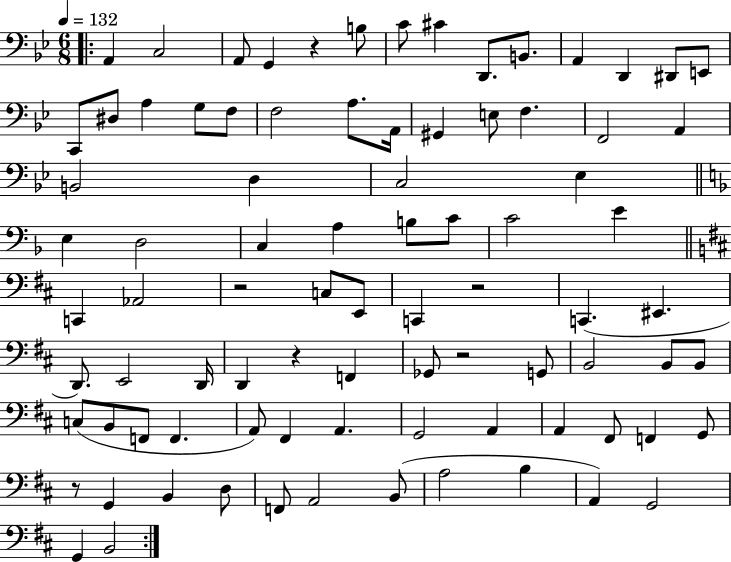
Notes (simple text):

A2/q C3/h A2/e G2/q R/q B3/e C4/e C#4/q D2/e. B2/e. A2/q D2/q D#2/e E2/e C2/e D#3/e A3/q G3/e F3/e F3/h A3/e. A2/s G#2/q E3/e F3/q. F2/h A2/q B2/h D3/q C3/h Eb3/q E3/q D3/h C3/q A3/q B3/e C4/e C4/h E4/q C2/q Ab2/h R/h C3/e E2/e C2/q R/h C2/q. E#2/q. D2/e. E2/h D2/s D2/q R/q F2/q Gb2/e R/h G2/e B2/h B2/e B2/e C3/e B2/e F2/e F2/q. A2/e F#2/q A2/q. G2/h A2/q A2/q F#2/e F2/q G2/e R/e G2/q B2/q D3/e F2/e A2/h B2/e A3/h B3/q A2/q G2/h G2/q B2/h